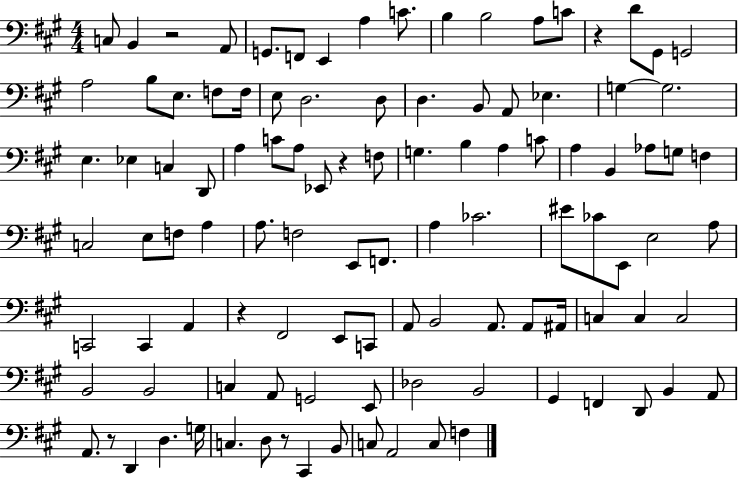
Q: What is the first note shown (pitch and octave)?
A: C3